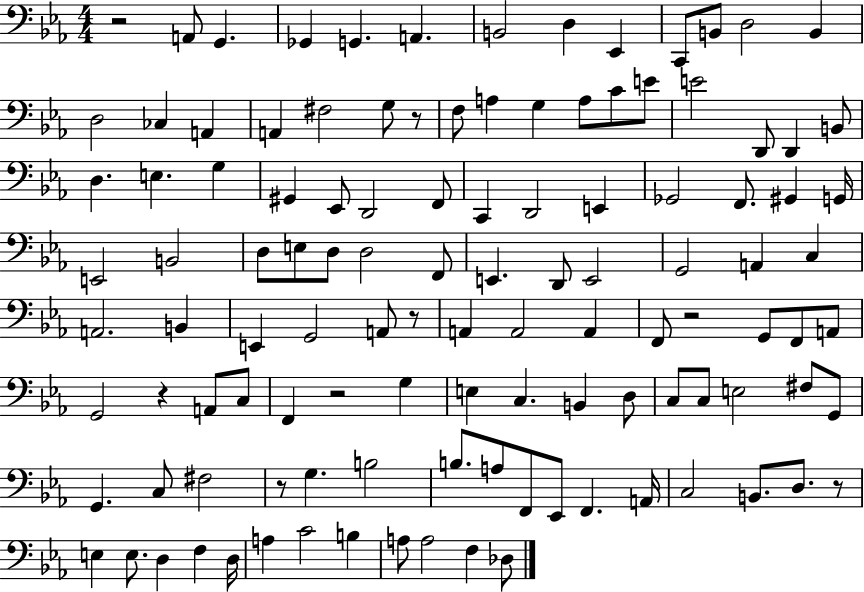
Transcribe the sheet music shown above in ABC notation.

X:1
T:
M:4/4
L:1/8
K:Eb clef=bass
z4 =A,, G,,3 | _G,,2 =G,,3 =A,,3 | =B,,4 D,2 E,,2 | C,, =B,, D,4 =B,,2 |
D,4 _C,2 =A,,2 | =A,,2 ^F,4 G, z | F, =A,2 G,2 =A, C =E | =E4 D,, D,,2 =B,, |
D,3 =E,3 G,2 | ^G,,2 E,, D,,4 F,, | C,,2 D,,4 =E,,2 | _G,,4 F,,3/2 ^G,,2 =G,,/2 |
=E,,4 =B,,4 | D, =E, D, D,4 F,, | =E,,3 D,, =E,,4 | G,,4 =A,,2 C,2 |
=A,,6 =B,,2 | =E,,2 G,,4 =A,, z | =A,,2 =A,,4 =A,,2 | F,, z4 G,, F,, =A,, |
G,,4 z2 =A,, C, | F,,2 z4 G,2 | =E,2 C,3 =B,,2 D, | C, C, =E,4 ^F, G,, |
G,,3 C, ^F,4 | z G,3 =B,4 | =B,3/2 =A, F,, E,, F,,3 =A,,/2 | C,4 =B,,3/2 D,3/2 z |
=E,2 =E,3/2 D,2 F,2 D,/2 | =A,2 C4 =B,2 | =A, =A,4 F,2 _D, |]